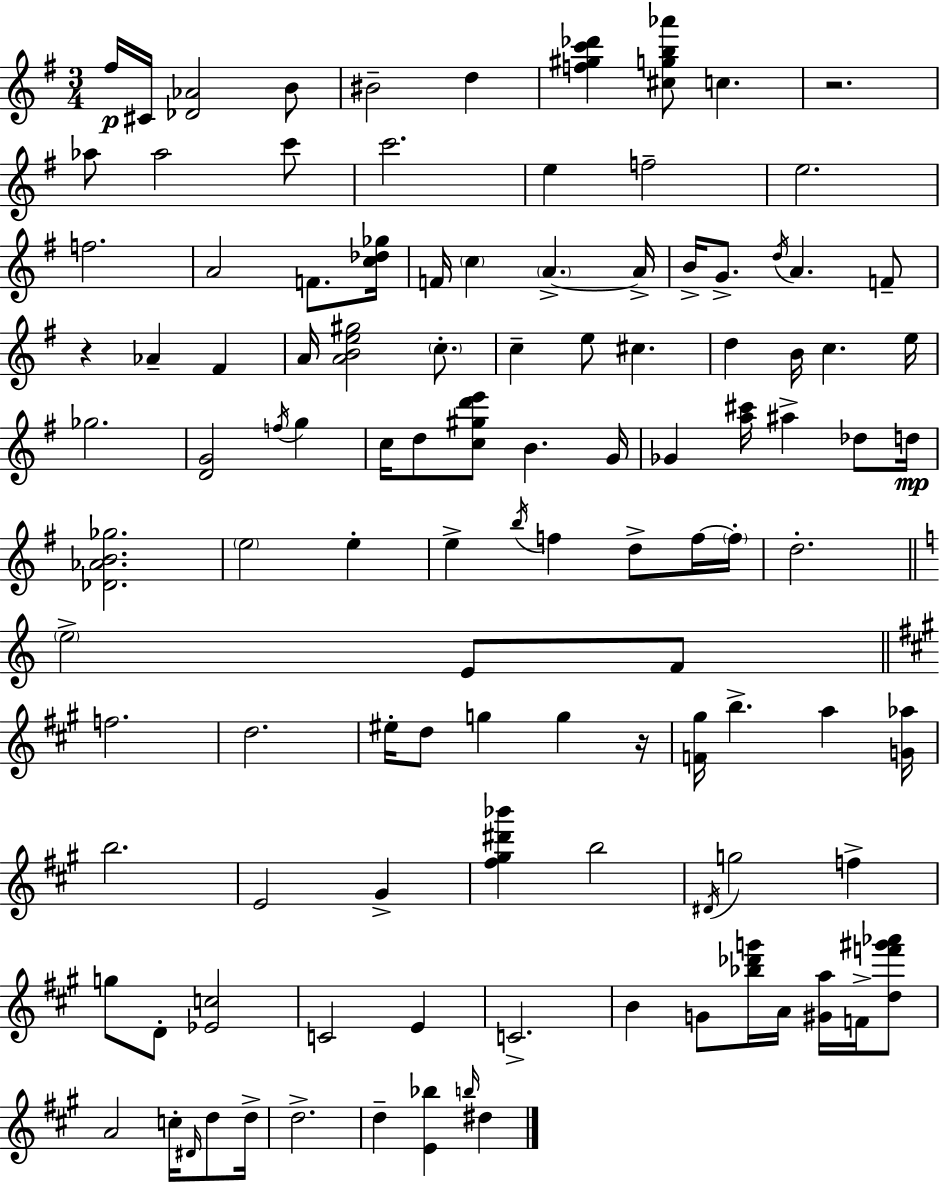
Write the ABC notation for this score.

X:1
T:
M:3/4
L:1/8
K:Em
!p!f/2 ^C/2 [_D_A]4 B | !tenuto!^B4 d2 | [=f^gc'_d']2 [^c=gb_a'] =c3 | z6 |
_a _a4 c' | c'6 | e2 !tenuto!=f4 | e6 |
=f6 | A4 =F3/2 [c_d_g]/2 | =F/2 c2 !accent!A3- !accent!A/2 | !accent!B/2 !accent!G3/2 {/d/2} A3 !tenuto!=F |
z2 !tenuto!_A2 F2 | A/2 [ABe^g]4 .c3/2 | !tenuto!c2 e ^c3 | d2 B/2 c3 e/2 |
_g6 | [DG]4 {/=f/2} g2 | c/2 d [c^gd'e'] B3 =G/2 | _G2 [a^c']/2 !accent!^a2 _d !mp!=d/2 |
[_D_AB_g]6 | e4 .e2 | !accent!e2 {/b/2} =f2 !accent!d =f/2- .=f/2 | .d6 ||
K:C
!accent!e4 E F ||
K:A
=f6 | d6 | .^e/2 d =g2 =g2 z/2 | [=Fg]/2 !accent!b3 a2 [=G_a]/2 |
b6 | E4 !accent!G2 | [fg^d'_b']2 =b4 | {/^D/2} =g4 !accent!=f2 |
=g .D [_E=c]4 | =C4 E2 | !accent!=C6 | B2 =G [_b_d'=g']/2 A/2 [^Ga]/2 !accent!=F/2 [=d=f'^g'_a'] |
A4 .=c/2 {^D/2} =d !accent!=d/2 | !accent!d6 | !tenuto!d2 [E_b]2 {=b/2} ^d2 |]